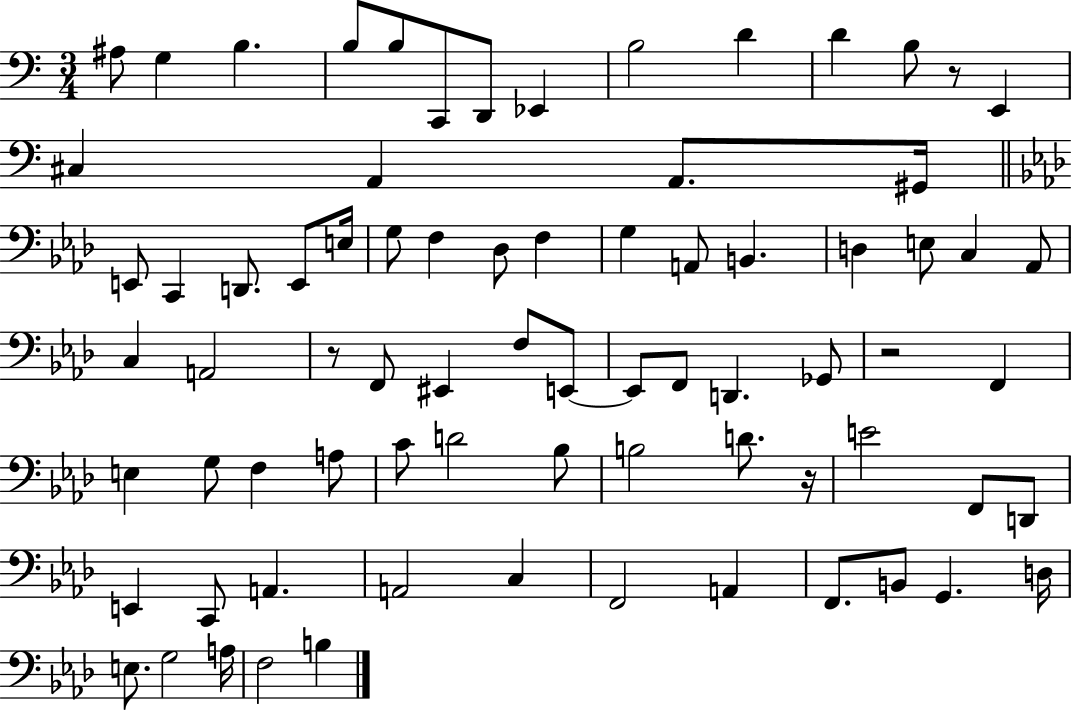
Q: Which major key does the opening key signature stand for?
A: C major